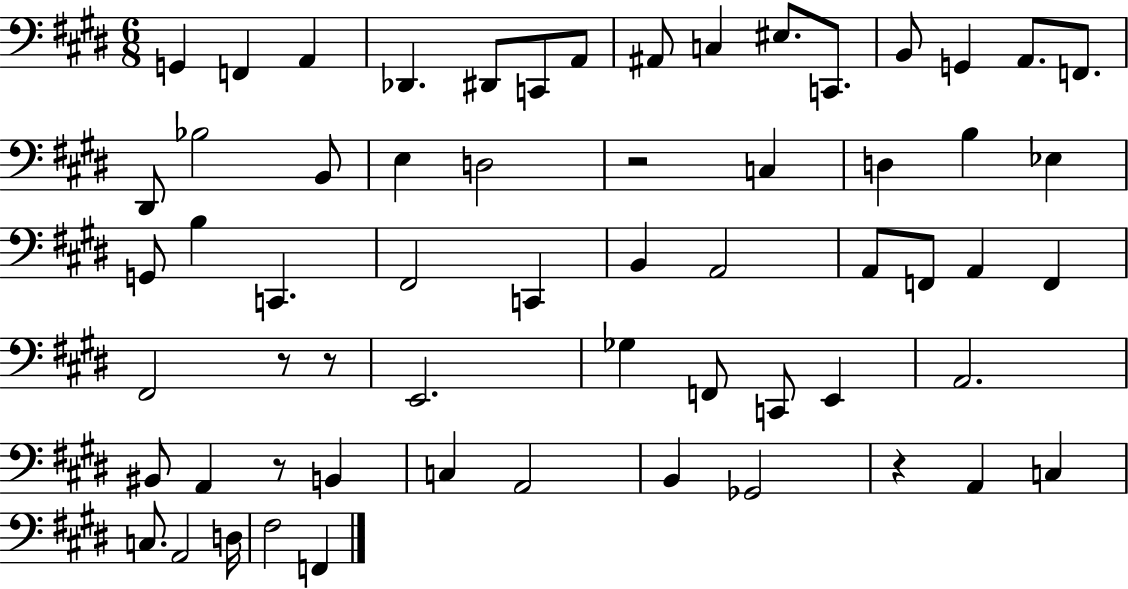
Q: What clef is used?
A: bass